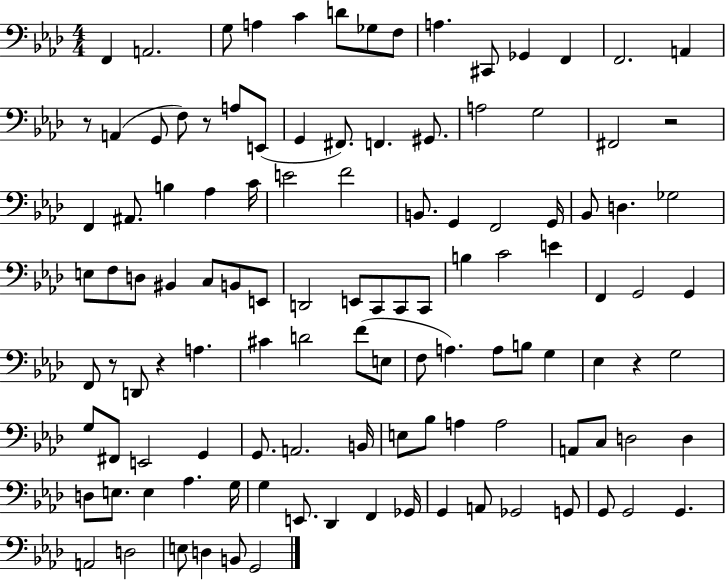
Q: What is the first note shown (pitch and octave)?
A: F2